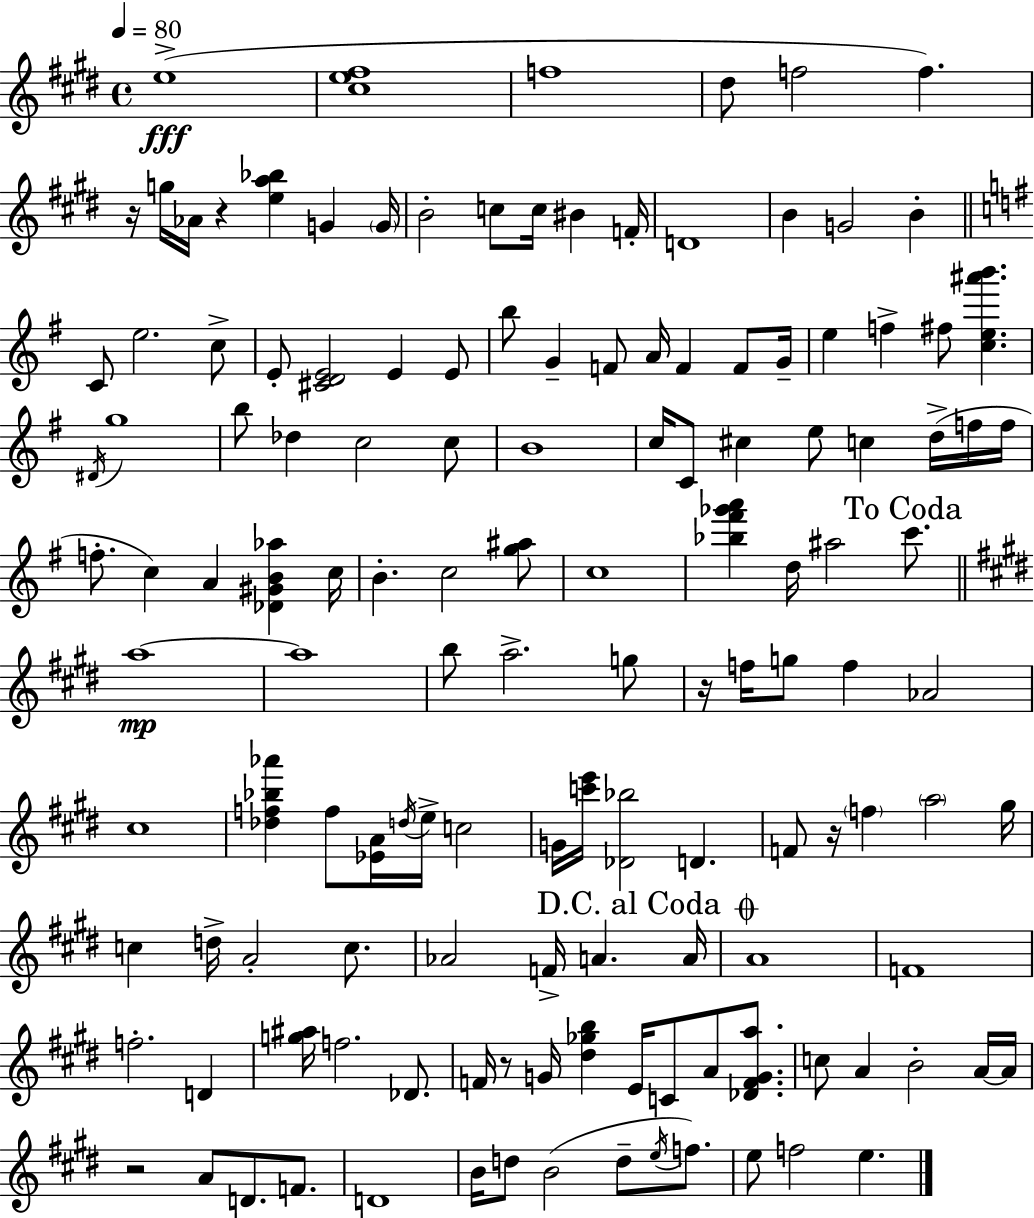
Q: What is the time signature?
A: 4/4